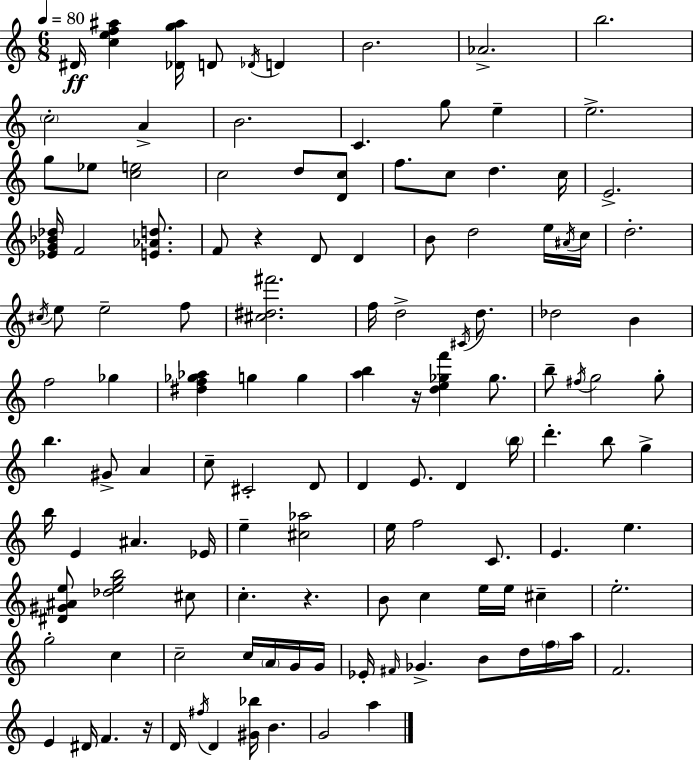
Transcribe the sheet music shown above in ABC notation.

X:1
T:
M:6/8
L:1/8
Q:1/4=80
K:C
!ff!^D/2 [cef^a]2 [_Dg^a]/2 =D {/_D/2} =D2 | B6 | !accent!_A6 | b6 |
.c4 !accent!A2 | B6 | C3 g !tenuto!e2 | !accent!e6 |
g _e [c=e]4 | c4 d [Dc] | f3/2 c d3 c/2 | !accent!E6 |
[_EG_B_d]/2 F4 [=E_A=d]3/2 | F z2 D D2 | B d4 e/2 {/^A/2} c/2 | .d6 |
{/^c/2} e !tenuto!e4 f | [^c^d^f']6 | f/2 !accent!d4 {/^C/2} d3/2 | _d4 B2 |
f4 _g2 | [^df_g_a]2 =g2 =g2 | [ab]2 z/2 [de_gf']2 _g3/2 | !tenuto!b {/^f/2} g4 .g |
b3 !accent!^G A2 | !tenuto!c .^C4 D | D2 E3/2 D2 b/2 | .d'3 b !accent!g2 |
b/2 E2 ^A3 _E/2 | !tenuto!e2 [^c_a]4 | e/2 f4 C3/2 | E3 e3 |
[^D^G^Ae] [_de=gb]4 ^c | .c3 z3 | B c2 e/2 e/2 !tenuto!^c2 | .e6 |
.g4 c2 | !tenuto!c4 c/2 A/2 G/2 G/2 | ._E/2 {^F/2} !accent!_G3 B d/2 =f/2 a/2 | F6 |
E2 ^D/2 F3 z/2 | D/2 {/^f/2} D2 [^G_b]/2 =B3 | G4 a2 |]